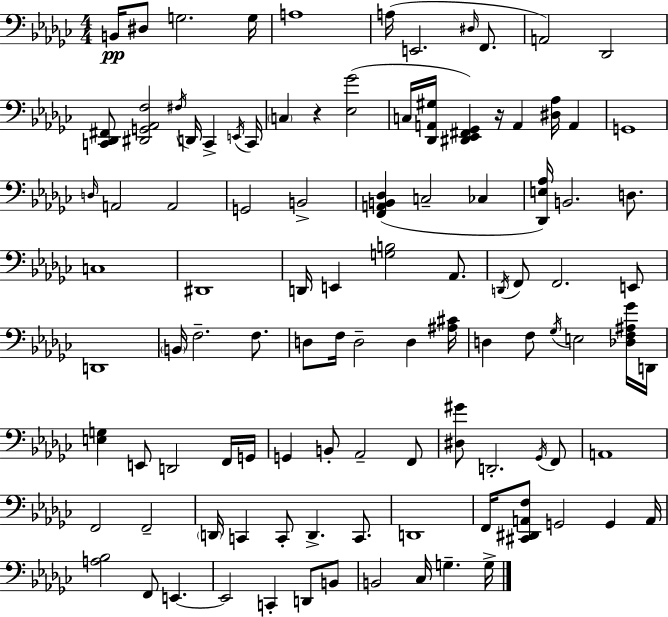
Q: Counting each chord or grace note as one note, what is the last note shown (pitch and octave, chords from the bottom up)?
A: G3